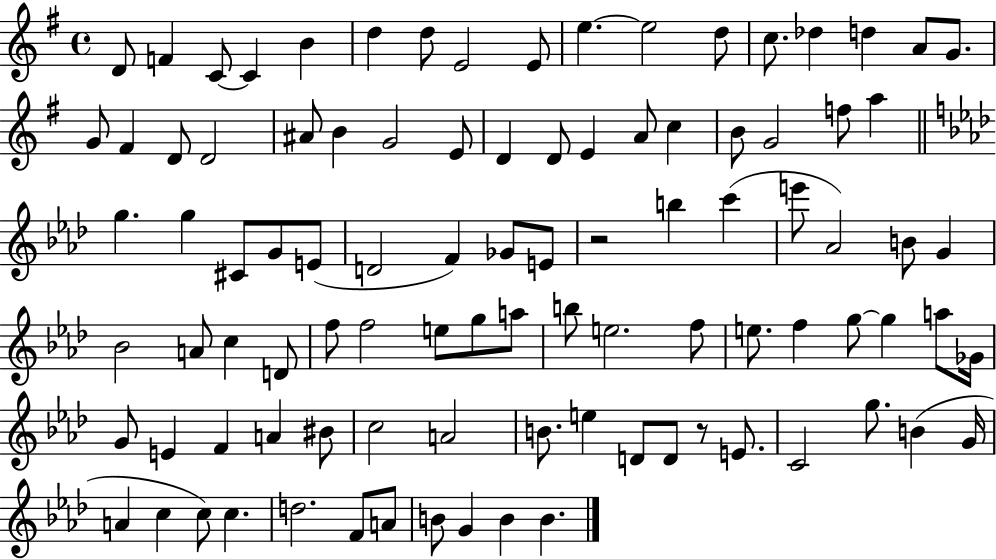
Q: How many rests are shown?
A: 2